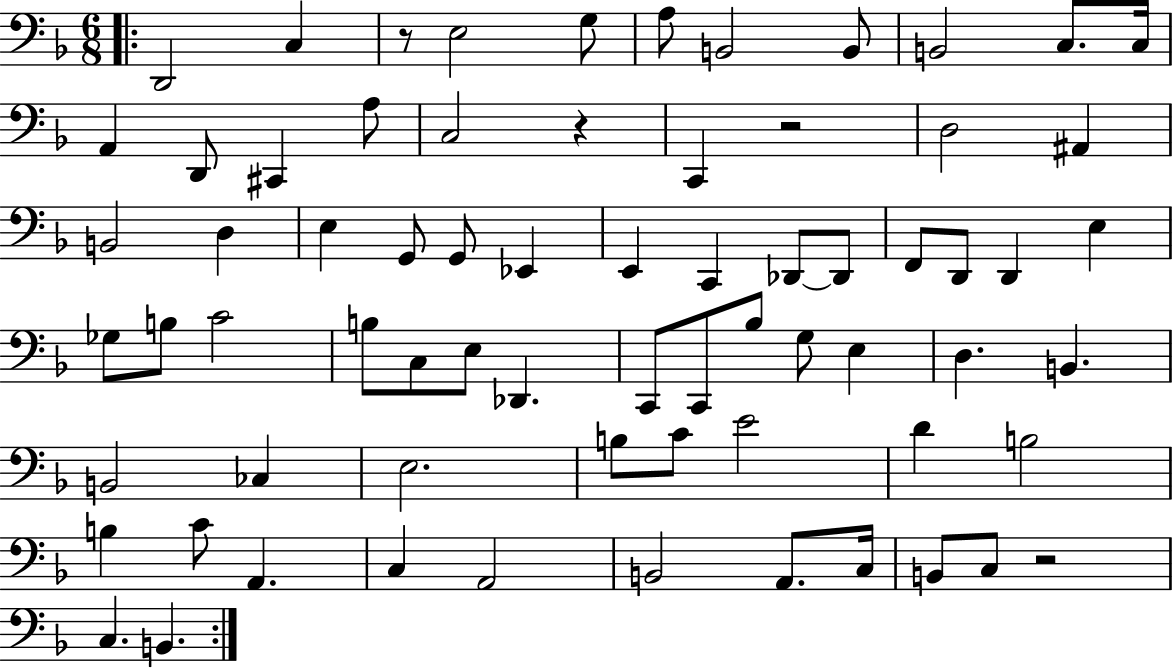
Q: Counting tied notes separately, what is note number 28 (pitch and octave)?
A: Db2